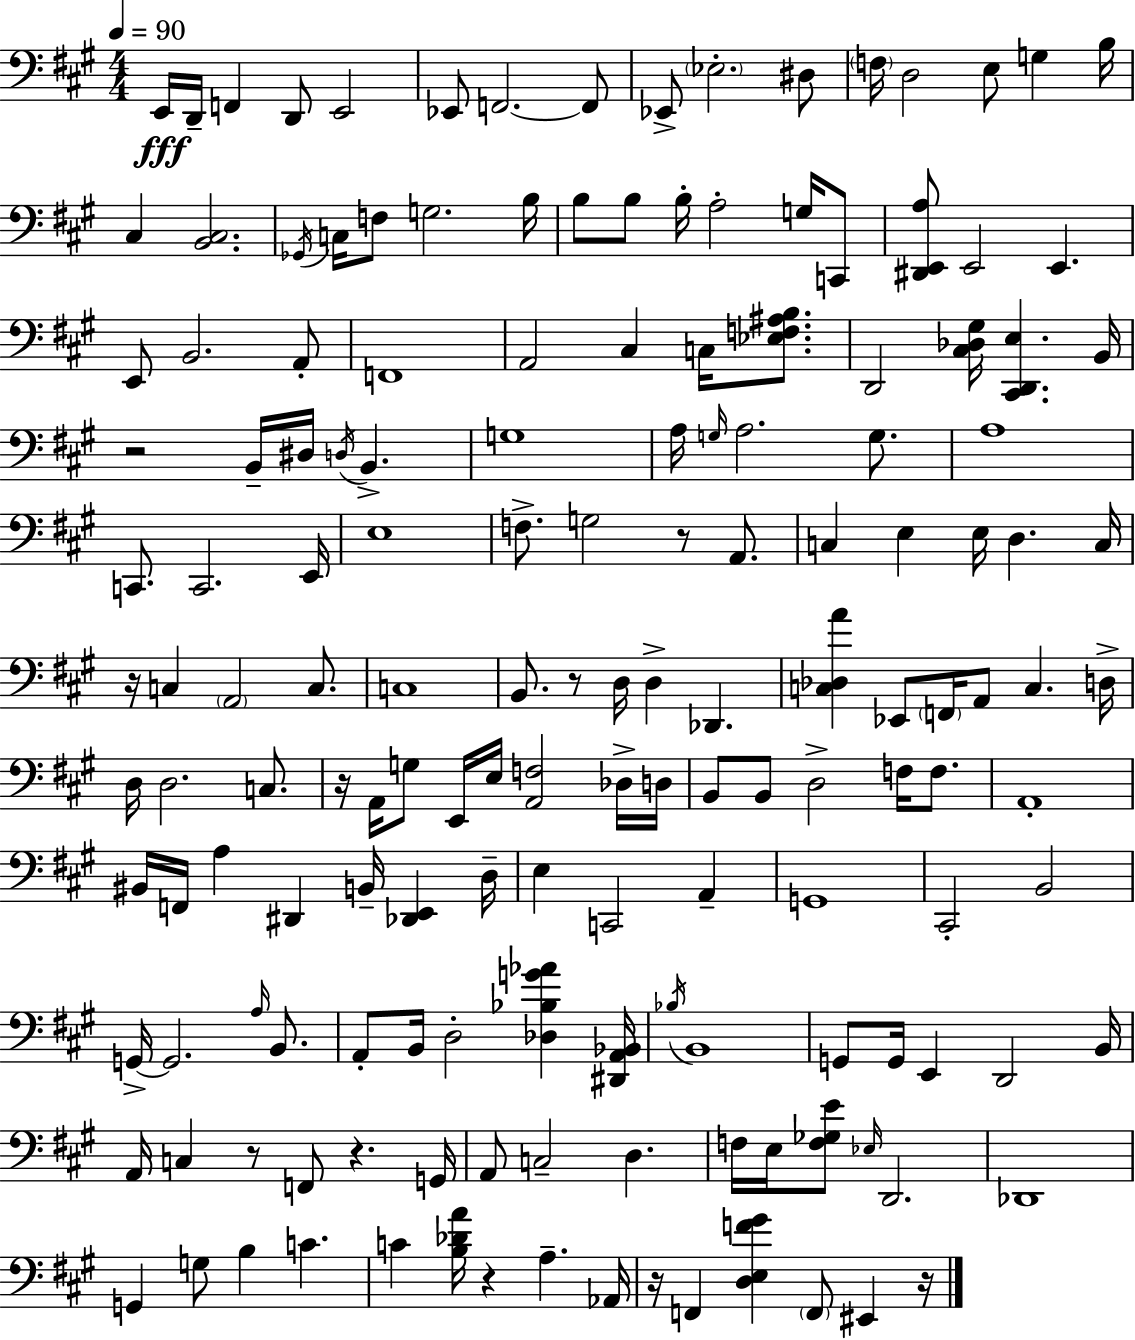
E2/s D2/s F2/q D2/e E2/h Eb2/e F2/h. F2/e Eb2/e Eb3/h. D#3/e F3/s D3/h E3/e G3/q B3/s C#3/q [B2,C#3]/h. {Gb2/s} C3/s F3/e G3/h. B3/s B3/e B3/e B3/s A3/h G3/s C2/e [D#2,E2,A3]/e E2/h E2/q. E2/e B2/h. A2/e F2/w A2/h C#3/q C3/s [Eb3,F3,A#3,B3]/e. D2/h [C#3,Db3,G#3]/s [C#2,D2,E3]/q. B2/s R/h B2/s D#3/s {D3/s} B2/q. G3/w A3/s {G3/s} A3/h. G3/e. A3/w C2/e. C2/h. E2/s E3/w F3/e. G3/h R/e A2/e. C3/q E3/q E3/s D3/q. C3/s R/s C3/q A2/h C3/e. C3/w B2/e. R/e D3/s D3/q Db2/q. [C3,Db3,A4]/q Eb2/e F2/s A2/e C3/q. D3/s D3/s D3/h. C3/e. R/s A2/s G3/e E2/s E3/s [A2,F3]/h Db3/s D3/s B2/e B2/e D3/h F3/s F3/e. A2/w B#2/s F2/s A3/q D#2/q B2/s [Db2,E2]/q D3/s E3/q C2/h A2/q G2/w C#2/h B2/h G2/s G2/h. {A3/s} B2/e. A2/e B2/s D3/h [Db3,Bb3,G4,Ab4]/q [D#2,A2,Bb2]/s {Bb3/s} B2/w G2/e G2/s E2/q D2/h B2/s A2/s C3/q R/e F2/e R/q. G2/s A2/e C3/h D3/q. F3/s E3/s [F3,Gb3,E4]/e {Eb3/s} D2/h. Db2/w G2/q G3/e B3/q C4/q. C4/q [B3,Db4,A4]/s R/q A3/q. Ab2/s R/s F2/q [D3,E3,F4,G#4]/q F2/e E#2/q R/s